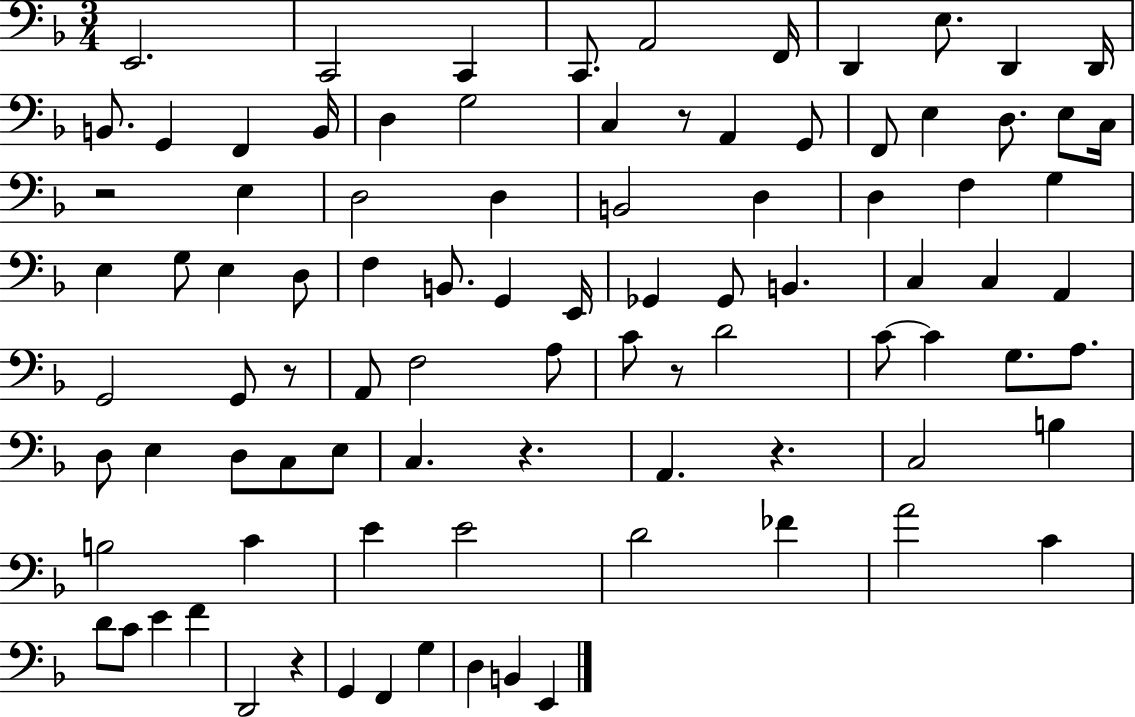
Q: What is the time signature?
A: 3/4